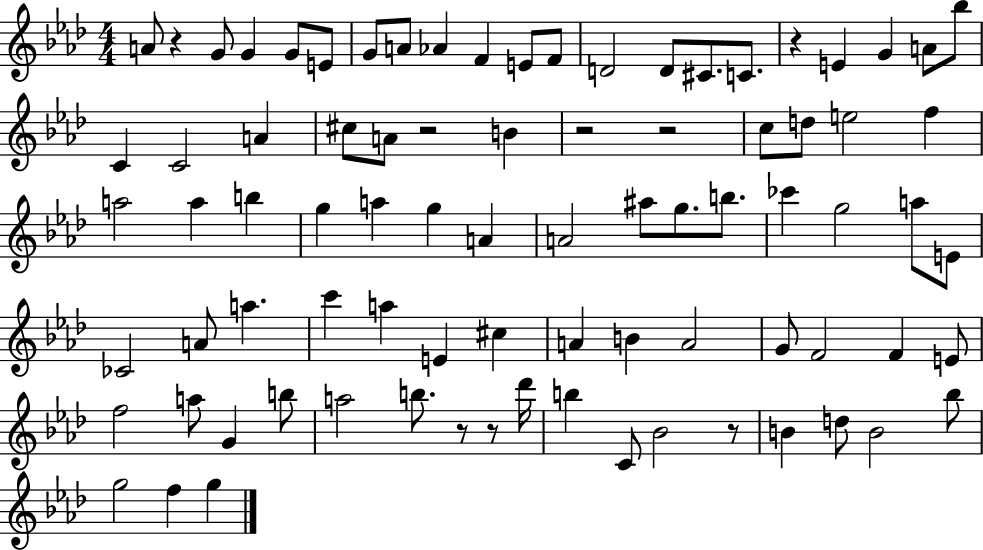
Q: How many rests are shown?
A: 8